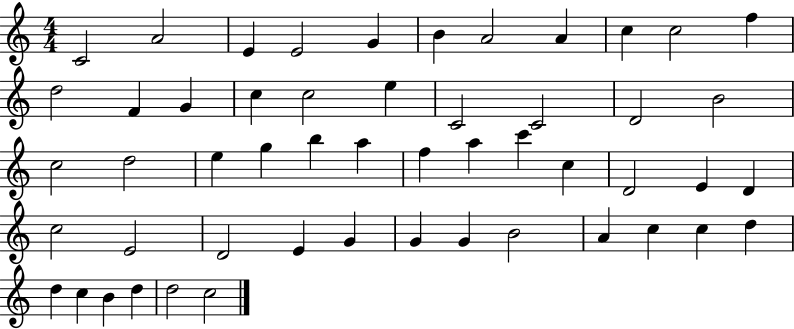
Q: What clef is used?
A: treble